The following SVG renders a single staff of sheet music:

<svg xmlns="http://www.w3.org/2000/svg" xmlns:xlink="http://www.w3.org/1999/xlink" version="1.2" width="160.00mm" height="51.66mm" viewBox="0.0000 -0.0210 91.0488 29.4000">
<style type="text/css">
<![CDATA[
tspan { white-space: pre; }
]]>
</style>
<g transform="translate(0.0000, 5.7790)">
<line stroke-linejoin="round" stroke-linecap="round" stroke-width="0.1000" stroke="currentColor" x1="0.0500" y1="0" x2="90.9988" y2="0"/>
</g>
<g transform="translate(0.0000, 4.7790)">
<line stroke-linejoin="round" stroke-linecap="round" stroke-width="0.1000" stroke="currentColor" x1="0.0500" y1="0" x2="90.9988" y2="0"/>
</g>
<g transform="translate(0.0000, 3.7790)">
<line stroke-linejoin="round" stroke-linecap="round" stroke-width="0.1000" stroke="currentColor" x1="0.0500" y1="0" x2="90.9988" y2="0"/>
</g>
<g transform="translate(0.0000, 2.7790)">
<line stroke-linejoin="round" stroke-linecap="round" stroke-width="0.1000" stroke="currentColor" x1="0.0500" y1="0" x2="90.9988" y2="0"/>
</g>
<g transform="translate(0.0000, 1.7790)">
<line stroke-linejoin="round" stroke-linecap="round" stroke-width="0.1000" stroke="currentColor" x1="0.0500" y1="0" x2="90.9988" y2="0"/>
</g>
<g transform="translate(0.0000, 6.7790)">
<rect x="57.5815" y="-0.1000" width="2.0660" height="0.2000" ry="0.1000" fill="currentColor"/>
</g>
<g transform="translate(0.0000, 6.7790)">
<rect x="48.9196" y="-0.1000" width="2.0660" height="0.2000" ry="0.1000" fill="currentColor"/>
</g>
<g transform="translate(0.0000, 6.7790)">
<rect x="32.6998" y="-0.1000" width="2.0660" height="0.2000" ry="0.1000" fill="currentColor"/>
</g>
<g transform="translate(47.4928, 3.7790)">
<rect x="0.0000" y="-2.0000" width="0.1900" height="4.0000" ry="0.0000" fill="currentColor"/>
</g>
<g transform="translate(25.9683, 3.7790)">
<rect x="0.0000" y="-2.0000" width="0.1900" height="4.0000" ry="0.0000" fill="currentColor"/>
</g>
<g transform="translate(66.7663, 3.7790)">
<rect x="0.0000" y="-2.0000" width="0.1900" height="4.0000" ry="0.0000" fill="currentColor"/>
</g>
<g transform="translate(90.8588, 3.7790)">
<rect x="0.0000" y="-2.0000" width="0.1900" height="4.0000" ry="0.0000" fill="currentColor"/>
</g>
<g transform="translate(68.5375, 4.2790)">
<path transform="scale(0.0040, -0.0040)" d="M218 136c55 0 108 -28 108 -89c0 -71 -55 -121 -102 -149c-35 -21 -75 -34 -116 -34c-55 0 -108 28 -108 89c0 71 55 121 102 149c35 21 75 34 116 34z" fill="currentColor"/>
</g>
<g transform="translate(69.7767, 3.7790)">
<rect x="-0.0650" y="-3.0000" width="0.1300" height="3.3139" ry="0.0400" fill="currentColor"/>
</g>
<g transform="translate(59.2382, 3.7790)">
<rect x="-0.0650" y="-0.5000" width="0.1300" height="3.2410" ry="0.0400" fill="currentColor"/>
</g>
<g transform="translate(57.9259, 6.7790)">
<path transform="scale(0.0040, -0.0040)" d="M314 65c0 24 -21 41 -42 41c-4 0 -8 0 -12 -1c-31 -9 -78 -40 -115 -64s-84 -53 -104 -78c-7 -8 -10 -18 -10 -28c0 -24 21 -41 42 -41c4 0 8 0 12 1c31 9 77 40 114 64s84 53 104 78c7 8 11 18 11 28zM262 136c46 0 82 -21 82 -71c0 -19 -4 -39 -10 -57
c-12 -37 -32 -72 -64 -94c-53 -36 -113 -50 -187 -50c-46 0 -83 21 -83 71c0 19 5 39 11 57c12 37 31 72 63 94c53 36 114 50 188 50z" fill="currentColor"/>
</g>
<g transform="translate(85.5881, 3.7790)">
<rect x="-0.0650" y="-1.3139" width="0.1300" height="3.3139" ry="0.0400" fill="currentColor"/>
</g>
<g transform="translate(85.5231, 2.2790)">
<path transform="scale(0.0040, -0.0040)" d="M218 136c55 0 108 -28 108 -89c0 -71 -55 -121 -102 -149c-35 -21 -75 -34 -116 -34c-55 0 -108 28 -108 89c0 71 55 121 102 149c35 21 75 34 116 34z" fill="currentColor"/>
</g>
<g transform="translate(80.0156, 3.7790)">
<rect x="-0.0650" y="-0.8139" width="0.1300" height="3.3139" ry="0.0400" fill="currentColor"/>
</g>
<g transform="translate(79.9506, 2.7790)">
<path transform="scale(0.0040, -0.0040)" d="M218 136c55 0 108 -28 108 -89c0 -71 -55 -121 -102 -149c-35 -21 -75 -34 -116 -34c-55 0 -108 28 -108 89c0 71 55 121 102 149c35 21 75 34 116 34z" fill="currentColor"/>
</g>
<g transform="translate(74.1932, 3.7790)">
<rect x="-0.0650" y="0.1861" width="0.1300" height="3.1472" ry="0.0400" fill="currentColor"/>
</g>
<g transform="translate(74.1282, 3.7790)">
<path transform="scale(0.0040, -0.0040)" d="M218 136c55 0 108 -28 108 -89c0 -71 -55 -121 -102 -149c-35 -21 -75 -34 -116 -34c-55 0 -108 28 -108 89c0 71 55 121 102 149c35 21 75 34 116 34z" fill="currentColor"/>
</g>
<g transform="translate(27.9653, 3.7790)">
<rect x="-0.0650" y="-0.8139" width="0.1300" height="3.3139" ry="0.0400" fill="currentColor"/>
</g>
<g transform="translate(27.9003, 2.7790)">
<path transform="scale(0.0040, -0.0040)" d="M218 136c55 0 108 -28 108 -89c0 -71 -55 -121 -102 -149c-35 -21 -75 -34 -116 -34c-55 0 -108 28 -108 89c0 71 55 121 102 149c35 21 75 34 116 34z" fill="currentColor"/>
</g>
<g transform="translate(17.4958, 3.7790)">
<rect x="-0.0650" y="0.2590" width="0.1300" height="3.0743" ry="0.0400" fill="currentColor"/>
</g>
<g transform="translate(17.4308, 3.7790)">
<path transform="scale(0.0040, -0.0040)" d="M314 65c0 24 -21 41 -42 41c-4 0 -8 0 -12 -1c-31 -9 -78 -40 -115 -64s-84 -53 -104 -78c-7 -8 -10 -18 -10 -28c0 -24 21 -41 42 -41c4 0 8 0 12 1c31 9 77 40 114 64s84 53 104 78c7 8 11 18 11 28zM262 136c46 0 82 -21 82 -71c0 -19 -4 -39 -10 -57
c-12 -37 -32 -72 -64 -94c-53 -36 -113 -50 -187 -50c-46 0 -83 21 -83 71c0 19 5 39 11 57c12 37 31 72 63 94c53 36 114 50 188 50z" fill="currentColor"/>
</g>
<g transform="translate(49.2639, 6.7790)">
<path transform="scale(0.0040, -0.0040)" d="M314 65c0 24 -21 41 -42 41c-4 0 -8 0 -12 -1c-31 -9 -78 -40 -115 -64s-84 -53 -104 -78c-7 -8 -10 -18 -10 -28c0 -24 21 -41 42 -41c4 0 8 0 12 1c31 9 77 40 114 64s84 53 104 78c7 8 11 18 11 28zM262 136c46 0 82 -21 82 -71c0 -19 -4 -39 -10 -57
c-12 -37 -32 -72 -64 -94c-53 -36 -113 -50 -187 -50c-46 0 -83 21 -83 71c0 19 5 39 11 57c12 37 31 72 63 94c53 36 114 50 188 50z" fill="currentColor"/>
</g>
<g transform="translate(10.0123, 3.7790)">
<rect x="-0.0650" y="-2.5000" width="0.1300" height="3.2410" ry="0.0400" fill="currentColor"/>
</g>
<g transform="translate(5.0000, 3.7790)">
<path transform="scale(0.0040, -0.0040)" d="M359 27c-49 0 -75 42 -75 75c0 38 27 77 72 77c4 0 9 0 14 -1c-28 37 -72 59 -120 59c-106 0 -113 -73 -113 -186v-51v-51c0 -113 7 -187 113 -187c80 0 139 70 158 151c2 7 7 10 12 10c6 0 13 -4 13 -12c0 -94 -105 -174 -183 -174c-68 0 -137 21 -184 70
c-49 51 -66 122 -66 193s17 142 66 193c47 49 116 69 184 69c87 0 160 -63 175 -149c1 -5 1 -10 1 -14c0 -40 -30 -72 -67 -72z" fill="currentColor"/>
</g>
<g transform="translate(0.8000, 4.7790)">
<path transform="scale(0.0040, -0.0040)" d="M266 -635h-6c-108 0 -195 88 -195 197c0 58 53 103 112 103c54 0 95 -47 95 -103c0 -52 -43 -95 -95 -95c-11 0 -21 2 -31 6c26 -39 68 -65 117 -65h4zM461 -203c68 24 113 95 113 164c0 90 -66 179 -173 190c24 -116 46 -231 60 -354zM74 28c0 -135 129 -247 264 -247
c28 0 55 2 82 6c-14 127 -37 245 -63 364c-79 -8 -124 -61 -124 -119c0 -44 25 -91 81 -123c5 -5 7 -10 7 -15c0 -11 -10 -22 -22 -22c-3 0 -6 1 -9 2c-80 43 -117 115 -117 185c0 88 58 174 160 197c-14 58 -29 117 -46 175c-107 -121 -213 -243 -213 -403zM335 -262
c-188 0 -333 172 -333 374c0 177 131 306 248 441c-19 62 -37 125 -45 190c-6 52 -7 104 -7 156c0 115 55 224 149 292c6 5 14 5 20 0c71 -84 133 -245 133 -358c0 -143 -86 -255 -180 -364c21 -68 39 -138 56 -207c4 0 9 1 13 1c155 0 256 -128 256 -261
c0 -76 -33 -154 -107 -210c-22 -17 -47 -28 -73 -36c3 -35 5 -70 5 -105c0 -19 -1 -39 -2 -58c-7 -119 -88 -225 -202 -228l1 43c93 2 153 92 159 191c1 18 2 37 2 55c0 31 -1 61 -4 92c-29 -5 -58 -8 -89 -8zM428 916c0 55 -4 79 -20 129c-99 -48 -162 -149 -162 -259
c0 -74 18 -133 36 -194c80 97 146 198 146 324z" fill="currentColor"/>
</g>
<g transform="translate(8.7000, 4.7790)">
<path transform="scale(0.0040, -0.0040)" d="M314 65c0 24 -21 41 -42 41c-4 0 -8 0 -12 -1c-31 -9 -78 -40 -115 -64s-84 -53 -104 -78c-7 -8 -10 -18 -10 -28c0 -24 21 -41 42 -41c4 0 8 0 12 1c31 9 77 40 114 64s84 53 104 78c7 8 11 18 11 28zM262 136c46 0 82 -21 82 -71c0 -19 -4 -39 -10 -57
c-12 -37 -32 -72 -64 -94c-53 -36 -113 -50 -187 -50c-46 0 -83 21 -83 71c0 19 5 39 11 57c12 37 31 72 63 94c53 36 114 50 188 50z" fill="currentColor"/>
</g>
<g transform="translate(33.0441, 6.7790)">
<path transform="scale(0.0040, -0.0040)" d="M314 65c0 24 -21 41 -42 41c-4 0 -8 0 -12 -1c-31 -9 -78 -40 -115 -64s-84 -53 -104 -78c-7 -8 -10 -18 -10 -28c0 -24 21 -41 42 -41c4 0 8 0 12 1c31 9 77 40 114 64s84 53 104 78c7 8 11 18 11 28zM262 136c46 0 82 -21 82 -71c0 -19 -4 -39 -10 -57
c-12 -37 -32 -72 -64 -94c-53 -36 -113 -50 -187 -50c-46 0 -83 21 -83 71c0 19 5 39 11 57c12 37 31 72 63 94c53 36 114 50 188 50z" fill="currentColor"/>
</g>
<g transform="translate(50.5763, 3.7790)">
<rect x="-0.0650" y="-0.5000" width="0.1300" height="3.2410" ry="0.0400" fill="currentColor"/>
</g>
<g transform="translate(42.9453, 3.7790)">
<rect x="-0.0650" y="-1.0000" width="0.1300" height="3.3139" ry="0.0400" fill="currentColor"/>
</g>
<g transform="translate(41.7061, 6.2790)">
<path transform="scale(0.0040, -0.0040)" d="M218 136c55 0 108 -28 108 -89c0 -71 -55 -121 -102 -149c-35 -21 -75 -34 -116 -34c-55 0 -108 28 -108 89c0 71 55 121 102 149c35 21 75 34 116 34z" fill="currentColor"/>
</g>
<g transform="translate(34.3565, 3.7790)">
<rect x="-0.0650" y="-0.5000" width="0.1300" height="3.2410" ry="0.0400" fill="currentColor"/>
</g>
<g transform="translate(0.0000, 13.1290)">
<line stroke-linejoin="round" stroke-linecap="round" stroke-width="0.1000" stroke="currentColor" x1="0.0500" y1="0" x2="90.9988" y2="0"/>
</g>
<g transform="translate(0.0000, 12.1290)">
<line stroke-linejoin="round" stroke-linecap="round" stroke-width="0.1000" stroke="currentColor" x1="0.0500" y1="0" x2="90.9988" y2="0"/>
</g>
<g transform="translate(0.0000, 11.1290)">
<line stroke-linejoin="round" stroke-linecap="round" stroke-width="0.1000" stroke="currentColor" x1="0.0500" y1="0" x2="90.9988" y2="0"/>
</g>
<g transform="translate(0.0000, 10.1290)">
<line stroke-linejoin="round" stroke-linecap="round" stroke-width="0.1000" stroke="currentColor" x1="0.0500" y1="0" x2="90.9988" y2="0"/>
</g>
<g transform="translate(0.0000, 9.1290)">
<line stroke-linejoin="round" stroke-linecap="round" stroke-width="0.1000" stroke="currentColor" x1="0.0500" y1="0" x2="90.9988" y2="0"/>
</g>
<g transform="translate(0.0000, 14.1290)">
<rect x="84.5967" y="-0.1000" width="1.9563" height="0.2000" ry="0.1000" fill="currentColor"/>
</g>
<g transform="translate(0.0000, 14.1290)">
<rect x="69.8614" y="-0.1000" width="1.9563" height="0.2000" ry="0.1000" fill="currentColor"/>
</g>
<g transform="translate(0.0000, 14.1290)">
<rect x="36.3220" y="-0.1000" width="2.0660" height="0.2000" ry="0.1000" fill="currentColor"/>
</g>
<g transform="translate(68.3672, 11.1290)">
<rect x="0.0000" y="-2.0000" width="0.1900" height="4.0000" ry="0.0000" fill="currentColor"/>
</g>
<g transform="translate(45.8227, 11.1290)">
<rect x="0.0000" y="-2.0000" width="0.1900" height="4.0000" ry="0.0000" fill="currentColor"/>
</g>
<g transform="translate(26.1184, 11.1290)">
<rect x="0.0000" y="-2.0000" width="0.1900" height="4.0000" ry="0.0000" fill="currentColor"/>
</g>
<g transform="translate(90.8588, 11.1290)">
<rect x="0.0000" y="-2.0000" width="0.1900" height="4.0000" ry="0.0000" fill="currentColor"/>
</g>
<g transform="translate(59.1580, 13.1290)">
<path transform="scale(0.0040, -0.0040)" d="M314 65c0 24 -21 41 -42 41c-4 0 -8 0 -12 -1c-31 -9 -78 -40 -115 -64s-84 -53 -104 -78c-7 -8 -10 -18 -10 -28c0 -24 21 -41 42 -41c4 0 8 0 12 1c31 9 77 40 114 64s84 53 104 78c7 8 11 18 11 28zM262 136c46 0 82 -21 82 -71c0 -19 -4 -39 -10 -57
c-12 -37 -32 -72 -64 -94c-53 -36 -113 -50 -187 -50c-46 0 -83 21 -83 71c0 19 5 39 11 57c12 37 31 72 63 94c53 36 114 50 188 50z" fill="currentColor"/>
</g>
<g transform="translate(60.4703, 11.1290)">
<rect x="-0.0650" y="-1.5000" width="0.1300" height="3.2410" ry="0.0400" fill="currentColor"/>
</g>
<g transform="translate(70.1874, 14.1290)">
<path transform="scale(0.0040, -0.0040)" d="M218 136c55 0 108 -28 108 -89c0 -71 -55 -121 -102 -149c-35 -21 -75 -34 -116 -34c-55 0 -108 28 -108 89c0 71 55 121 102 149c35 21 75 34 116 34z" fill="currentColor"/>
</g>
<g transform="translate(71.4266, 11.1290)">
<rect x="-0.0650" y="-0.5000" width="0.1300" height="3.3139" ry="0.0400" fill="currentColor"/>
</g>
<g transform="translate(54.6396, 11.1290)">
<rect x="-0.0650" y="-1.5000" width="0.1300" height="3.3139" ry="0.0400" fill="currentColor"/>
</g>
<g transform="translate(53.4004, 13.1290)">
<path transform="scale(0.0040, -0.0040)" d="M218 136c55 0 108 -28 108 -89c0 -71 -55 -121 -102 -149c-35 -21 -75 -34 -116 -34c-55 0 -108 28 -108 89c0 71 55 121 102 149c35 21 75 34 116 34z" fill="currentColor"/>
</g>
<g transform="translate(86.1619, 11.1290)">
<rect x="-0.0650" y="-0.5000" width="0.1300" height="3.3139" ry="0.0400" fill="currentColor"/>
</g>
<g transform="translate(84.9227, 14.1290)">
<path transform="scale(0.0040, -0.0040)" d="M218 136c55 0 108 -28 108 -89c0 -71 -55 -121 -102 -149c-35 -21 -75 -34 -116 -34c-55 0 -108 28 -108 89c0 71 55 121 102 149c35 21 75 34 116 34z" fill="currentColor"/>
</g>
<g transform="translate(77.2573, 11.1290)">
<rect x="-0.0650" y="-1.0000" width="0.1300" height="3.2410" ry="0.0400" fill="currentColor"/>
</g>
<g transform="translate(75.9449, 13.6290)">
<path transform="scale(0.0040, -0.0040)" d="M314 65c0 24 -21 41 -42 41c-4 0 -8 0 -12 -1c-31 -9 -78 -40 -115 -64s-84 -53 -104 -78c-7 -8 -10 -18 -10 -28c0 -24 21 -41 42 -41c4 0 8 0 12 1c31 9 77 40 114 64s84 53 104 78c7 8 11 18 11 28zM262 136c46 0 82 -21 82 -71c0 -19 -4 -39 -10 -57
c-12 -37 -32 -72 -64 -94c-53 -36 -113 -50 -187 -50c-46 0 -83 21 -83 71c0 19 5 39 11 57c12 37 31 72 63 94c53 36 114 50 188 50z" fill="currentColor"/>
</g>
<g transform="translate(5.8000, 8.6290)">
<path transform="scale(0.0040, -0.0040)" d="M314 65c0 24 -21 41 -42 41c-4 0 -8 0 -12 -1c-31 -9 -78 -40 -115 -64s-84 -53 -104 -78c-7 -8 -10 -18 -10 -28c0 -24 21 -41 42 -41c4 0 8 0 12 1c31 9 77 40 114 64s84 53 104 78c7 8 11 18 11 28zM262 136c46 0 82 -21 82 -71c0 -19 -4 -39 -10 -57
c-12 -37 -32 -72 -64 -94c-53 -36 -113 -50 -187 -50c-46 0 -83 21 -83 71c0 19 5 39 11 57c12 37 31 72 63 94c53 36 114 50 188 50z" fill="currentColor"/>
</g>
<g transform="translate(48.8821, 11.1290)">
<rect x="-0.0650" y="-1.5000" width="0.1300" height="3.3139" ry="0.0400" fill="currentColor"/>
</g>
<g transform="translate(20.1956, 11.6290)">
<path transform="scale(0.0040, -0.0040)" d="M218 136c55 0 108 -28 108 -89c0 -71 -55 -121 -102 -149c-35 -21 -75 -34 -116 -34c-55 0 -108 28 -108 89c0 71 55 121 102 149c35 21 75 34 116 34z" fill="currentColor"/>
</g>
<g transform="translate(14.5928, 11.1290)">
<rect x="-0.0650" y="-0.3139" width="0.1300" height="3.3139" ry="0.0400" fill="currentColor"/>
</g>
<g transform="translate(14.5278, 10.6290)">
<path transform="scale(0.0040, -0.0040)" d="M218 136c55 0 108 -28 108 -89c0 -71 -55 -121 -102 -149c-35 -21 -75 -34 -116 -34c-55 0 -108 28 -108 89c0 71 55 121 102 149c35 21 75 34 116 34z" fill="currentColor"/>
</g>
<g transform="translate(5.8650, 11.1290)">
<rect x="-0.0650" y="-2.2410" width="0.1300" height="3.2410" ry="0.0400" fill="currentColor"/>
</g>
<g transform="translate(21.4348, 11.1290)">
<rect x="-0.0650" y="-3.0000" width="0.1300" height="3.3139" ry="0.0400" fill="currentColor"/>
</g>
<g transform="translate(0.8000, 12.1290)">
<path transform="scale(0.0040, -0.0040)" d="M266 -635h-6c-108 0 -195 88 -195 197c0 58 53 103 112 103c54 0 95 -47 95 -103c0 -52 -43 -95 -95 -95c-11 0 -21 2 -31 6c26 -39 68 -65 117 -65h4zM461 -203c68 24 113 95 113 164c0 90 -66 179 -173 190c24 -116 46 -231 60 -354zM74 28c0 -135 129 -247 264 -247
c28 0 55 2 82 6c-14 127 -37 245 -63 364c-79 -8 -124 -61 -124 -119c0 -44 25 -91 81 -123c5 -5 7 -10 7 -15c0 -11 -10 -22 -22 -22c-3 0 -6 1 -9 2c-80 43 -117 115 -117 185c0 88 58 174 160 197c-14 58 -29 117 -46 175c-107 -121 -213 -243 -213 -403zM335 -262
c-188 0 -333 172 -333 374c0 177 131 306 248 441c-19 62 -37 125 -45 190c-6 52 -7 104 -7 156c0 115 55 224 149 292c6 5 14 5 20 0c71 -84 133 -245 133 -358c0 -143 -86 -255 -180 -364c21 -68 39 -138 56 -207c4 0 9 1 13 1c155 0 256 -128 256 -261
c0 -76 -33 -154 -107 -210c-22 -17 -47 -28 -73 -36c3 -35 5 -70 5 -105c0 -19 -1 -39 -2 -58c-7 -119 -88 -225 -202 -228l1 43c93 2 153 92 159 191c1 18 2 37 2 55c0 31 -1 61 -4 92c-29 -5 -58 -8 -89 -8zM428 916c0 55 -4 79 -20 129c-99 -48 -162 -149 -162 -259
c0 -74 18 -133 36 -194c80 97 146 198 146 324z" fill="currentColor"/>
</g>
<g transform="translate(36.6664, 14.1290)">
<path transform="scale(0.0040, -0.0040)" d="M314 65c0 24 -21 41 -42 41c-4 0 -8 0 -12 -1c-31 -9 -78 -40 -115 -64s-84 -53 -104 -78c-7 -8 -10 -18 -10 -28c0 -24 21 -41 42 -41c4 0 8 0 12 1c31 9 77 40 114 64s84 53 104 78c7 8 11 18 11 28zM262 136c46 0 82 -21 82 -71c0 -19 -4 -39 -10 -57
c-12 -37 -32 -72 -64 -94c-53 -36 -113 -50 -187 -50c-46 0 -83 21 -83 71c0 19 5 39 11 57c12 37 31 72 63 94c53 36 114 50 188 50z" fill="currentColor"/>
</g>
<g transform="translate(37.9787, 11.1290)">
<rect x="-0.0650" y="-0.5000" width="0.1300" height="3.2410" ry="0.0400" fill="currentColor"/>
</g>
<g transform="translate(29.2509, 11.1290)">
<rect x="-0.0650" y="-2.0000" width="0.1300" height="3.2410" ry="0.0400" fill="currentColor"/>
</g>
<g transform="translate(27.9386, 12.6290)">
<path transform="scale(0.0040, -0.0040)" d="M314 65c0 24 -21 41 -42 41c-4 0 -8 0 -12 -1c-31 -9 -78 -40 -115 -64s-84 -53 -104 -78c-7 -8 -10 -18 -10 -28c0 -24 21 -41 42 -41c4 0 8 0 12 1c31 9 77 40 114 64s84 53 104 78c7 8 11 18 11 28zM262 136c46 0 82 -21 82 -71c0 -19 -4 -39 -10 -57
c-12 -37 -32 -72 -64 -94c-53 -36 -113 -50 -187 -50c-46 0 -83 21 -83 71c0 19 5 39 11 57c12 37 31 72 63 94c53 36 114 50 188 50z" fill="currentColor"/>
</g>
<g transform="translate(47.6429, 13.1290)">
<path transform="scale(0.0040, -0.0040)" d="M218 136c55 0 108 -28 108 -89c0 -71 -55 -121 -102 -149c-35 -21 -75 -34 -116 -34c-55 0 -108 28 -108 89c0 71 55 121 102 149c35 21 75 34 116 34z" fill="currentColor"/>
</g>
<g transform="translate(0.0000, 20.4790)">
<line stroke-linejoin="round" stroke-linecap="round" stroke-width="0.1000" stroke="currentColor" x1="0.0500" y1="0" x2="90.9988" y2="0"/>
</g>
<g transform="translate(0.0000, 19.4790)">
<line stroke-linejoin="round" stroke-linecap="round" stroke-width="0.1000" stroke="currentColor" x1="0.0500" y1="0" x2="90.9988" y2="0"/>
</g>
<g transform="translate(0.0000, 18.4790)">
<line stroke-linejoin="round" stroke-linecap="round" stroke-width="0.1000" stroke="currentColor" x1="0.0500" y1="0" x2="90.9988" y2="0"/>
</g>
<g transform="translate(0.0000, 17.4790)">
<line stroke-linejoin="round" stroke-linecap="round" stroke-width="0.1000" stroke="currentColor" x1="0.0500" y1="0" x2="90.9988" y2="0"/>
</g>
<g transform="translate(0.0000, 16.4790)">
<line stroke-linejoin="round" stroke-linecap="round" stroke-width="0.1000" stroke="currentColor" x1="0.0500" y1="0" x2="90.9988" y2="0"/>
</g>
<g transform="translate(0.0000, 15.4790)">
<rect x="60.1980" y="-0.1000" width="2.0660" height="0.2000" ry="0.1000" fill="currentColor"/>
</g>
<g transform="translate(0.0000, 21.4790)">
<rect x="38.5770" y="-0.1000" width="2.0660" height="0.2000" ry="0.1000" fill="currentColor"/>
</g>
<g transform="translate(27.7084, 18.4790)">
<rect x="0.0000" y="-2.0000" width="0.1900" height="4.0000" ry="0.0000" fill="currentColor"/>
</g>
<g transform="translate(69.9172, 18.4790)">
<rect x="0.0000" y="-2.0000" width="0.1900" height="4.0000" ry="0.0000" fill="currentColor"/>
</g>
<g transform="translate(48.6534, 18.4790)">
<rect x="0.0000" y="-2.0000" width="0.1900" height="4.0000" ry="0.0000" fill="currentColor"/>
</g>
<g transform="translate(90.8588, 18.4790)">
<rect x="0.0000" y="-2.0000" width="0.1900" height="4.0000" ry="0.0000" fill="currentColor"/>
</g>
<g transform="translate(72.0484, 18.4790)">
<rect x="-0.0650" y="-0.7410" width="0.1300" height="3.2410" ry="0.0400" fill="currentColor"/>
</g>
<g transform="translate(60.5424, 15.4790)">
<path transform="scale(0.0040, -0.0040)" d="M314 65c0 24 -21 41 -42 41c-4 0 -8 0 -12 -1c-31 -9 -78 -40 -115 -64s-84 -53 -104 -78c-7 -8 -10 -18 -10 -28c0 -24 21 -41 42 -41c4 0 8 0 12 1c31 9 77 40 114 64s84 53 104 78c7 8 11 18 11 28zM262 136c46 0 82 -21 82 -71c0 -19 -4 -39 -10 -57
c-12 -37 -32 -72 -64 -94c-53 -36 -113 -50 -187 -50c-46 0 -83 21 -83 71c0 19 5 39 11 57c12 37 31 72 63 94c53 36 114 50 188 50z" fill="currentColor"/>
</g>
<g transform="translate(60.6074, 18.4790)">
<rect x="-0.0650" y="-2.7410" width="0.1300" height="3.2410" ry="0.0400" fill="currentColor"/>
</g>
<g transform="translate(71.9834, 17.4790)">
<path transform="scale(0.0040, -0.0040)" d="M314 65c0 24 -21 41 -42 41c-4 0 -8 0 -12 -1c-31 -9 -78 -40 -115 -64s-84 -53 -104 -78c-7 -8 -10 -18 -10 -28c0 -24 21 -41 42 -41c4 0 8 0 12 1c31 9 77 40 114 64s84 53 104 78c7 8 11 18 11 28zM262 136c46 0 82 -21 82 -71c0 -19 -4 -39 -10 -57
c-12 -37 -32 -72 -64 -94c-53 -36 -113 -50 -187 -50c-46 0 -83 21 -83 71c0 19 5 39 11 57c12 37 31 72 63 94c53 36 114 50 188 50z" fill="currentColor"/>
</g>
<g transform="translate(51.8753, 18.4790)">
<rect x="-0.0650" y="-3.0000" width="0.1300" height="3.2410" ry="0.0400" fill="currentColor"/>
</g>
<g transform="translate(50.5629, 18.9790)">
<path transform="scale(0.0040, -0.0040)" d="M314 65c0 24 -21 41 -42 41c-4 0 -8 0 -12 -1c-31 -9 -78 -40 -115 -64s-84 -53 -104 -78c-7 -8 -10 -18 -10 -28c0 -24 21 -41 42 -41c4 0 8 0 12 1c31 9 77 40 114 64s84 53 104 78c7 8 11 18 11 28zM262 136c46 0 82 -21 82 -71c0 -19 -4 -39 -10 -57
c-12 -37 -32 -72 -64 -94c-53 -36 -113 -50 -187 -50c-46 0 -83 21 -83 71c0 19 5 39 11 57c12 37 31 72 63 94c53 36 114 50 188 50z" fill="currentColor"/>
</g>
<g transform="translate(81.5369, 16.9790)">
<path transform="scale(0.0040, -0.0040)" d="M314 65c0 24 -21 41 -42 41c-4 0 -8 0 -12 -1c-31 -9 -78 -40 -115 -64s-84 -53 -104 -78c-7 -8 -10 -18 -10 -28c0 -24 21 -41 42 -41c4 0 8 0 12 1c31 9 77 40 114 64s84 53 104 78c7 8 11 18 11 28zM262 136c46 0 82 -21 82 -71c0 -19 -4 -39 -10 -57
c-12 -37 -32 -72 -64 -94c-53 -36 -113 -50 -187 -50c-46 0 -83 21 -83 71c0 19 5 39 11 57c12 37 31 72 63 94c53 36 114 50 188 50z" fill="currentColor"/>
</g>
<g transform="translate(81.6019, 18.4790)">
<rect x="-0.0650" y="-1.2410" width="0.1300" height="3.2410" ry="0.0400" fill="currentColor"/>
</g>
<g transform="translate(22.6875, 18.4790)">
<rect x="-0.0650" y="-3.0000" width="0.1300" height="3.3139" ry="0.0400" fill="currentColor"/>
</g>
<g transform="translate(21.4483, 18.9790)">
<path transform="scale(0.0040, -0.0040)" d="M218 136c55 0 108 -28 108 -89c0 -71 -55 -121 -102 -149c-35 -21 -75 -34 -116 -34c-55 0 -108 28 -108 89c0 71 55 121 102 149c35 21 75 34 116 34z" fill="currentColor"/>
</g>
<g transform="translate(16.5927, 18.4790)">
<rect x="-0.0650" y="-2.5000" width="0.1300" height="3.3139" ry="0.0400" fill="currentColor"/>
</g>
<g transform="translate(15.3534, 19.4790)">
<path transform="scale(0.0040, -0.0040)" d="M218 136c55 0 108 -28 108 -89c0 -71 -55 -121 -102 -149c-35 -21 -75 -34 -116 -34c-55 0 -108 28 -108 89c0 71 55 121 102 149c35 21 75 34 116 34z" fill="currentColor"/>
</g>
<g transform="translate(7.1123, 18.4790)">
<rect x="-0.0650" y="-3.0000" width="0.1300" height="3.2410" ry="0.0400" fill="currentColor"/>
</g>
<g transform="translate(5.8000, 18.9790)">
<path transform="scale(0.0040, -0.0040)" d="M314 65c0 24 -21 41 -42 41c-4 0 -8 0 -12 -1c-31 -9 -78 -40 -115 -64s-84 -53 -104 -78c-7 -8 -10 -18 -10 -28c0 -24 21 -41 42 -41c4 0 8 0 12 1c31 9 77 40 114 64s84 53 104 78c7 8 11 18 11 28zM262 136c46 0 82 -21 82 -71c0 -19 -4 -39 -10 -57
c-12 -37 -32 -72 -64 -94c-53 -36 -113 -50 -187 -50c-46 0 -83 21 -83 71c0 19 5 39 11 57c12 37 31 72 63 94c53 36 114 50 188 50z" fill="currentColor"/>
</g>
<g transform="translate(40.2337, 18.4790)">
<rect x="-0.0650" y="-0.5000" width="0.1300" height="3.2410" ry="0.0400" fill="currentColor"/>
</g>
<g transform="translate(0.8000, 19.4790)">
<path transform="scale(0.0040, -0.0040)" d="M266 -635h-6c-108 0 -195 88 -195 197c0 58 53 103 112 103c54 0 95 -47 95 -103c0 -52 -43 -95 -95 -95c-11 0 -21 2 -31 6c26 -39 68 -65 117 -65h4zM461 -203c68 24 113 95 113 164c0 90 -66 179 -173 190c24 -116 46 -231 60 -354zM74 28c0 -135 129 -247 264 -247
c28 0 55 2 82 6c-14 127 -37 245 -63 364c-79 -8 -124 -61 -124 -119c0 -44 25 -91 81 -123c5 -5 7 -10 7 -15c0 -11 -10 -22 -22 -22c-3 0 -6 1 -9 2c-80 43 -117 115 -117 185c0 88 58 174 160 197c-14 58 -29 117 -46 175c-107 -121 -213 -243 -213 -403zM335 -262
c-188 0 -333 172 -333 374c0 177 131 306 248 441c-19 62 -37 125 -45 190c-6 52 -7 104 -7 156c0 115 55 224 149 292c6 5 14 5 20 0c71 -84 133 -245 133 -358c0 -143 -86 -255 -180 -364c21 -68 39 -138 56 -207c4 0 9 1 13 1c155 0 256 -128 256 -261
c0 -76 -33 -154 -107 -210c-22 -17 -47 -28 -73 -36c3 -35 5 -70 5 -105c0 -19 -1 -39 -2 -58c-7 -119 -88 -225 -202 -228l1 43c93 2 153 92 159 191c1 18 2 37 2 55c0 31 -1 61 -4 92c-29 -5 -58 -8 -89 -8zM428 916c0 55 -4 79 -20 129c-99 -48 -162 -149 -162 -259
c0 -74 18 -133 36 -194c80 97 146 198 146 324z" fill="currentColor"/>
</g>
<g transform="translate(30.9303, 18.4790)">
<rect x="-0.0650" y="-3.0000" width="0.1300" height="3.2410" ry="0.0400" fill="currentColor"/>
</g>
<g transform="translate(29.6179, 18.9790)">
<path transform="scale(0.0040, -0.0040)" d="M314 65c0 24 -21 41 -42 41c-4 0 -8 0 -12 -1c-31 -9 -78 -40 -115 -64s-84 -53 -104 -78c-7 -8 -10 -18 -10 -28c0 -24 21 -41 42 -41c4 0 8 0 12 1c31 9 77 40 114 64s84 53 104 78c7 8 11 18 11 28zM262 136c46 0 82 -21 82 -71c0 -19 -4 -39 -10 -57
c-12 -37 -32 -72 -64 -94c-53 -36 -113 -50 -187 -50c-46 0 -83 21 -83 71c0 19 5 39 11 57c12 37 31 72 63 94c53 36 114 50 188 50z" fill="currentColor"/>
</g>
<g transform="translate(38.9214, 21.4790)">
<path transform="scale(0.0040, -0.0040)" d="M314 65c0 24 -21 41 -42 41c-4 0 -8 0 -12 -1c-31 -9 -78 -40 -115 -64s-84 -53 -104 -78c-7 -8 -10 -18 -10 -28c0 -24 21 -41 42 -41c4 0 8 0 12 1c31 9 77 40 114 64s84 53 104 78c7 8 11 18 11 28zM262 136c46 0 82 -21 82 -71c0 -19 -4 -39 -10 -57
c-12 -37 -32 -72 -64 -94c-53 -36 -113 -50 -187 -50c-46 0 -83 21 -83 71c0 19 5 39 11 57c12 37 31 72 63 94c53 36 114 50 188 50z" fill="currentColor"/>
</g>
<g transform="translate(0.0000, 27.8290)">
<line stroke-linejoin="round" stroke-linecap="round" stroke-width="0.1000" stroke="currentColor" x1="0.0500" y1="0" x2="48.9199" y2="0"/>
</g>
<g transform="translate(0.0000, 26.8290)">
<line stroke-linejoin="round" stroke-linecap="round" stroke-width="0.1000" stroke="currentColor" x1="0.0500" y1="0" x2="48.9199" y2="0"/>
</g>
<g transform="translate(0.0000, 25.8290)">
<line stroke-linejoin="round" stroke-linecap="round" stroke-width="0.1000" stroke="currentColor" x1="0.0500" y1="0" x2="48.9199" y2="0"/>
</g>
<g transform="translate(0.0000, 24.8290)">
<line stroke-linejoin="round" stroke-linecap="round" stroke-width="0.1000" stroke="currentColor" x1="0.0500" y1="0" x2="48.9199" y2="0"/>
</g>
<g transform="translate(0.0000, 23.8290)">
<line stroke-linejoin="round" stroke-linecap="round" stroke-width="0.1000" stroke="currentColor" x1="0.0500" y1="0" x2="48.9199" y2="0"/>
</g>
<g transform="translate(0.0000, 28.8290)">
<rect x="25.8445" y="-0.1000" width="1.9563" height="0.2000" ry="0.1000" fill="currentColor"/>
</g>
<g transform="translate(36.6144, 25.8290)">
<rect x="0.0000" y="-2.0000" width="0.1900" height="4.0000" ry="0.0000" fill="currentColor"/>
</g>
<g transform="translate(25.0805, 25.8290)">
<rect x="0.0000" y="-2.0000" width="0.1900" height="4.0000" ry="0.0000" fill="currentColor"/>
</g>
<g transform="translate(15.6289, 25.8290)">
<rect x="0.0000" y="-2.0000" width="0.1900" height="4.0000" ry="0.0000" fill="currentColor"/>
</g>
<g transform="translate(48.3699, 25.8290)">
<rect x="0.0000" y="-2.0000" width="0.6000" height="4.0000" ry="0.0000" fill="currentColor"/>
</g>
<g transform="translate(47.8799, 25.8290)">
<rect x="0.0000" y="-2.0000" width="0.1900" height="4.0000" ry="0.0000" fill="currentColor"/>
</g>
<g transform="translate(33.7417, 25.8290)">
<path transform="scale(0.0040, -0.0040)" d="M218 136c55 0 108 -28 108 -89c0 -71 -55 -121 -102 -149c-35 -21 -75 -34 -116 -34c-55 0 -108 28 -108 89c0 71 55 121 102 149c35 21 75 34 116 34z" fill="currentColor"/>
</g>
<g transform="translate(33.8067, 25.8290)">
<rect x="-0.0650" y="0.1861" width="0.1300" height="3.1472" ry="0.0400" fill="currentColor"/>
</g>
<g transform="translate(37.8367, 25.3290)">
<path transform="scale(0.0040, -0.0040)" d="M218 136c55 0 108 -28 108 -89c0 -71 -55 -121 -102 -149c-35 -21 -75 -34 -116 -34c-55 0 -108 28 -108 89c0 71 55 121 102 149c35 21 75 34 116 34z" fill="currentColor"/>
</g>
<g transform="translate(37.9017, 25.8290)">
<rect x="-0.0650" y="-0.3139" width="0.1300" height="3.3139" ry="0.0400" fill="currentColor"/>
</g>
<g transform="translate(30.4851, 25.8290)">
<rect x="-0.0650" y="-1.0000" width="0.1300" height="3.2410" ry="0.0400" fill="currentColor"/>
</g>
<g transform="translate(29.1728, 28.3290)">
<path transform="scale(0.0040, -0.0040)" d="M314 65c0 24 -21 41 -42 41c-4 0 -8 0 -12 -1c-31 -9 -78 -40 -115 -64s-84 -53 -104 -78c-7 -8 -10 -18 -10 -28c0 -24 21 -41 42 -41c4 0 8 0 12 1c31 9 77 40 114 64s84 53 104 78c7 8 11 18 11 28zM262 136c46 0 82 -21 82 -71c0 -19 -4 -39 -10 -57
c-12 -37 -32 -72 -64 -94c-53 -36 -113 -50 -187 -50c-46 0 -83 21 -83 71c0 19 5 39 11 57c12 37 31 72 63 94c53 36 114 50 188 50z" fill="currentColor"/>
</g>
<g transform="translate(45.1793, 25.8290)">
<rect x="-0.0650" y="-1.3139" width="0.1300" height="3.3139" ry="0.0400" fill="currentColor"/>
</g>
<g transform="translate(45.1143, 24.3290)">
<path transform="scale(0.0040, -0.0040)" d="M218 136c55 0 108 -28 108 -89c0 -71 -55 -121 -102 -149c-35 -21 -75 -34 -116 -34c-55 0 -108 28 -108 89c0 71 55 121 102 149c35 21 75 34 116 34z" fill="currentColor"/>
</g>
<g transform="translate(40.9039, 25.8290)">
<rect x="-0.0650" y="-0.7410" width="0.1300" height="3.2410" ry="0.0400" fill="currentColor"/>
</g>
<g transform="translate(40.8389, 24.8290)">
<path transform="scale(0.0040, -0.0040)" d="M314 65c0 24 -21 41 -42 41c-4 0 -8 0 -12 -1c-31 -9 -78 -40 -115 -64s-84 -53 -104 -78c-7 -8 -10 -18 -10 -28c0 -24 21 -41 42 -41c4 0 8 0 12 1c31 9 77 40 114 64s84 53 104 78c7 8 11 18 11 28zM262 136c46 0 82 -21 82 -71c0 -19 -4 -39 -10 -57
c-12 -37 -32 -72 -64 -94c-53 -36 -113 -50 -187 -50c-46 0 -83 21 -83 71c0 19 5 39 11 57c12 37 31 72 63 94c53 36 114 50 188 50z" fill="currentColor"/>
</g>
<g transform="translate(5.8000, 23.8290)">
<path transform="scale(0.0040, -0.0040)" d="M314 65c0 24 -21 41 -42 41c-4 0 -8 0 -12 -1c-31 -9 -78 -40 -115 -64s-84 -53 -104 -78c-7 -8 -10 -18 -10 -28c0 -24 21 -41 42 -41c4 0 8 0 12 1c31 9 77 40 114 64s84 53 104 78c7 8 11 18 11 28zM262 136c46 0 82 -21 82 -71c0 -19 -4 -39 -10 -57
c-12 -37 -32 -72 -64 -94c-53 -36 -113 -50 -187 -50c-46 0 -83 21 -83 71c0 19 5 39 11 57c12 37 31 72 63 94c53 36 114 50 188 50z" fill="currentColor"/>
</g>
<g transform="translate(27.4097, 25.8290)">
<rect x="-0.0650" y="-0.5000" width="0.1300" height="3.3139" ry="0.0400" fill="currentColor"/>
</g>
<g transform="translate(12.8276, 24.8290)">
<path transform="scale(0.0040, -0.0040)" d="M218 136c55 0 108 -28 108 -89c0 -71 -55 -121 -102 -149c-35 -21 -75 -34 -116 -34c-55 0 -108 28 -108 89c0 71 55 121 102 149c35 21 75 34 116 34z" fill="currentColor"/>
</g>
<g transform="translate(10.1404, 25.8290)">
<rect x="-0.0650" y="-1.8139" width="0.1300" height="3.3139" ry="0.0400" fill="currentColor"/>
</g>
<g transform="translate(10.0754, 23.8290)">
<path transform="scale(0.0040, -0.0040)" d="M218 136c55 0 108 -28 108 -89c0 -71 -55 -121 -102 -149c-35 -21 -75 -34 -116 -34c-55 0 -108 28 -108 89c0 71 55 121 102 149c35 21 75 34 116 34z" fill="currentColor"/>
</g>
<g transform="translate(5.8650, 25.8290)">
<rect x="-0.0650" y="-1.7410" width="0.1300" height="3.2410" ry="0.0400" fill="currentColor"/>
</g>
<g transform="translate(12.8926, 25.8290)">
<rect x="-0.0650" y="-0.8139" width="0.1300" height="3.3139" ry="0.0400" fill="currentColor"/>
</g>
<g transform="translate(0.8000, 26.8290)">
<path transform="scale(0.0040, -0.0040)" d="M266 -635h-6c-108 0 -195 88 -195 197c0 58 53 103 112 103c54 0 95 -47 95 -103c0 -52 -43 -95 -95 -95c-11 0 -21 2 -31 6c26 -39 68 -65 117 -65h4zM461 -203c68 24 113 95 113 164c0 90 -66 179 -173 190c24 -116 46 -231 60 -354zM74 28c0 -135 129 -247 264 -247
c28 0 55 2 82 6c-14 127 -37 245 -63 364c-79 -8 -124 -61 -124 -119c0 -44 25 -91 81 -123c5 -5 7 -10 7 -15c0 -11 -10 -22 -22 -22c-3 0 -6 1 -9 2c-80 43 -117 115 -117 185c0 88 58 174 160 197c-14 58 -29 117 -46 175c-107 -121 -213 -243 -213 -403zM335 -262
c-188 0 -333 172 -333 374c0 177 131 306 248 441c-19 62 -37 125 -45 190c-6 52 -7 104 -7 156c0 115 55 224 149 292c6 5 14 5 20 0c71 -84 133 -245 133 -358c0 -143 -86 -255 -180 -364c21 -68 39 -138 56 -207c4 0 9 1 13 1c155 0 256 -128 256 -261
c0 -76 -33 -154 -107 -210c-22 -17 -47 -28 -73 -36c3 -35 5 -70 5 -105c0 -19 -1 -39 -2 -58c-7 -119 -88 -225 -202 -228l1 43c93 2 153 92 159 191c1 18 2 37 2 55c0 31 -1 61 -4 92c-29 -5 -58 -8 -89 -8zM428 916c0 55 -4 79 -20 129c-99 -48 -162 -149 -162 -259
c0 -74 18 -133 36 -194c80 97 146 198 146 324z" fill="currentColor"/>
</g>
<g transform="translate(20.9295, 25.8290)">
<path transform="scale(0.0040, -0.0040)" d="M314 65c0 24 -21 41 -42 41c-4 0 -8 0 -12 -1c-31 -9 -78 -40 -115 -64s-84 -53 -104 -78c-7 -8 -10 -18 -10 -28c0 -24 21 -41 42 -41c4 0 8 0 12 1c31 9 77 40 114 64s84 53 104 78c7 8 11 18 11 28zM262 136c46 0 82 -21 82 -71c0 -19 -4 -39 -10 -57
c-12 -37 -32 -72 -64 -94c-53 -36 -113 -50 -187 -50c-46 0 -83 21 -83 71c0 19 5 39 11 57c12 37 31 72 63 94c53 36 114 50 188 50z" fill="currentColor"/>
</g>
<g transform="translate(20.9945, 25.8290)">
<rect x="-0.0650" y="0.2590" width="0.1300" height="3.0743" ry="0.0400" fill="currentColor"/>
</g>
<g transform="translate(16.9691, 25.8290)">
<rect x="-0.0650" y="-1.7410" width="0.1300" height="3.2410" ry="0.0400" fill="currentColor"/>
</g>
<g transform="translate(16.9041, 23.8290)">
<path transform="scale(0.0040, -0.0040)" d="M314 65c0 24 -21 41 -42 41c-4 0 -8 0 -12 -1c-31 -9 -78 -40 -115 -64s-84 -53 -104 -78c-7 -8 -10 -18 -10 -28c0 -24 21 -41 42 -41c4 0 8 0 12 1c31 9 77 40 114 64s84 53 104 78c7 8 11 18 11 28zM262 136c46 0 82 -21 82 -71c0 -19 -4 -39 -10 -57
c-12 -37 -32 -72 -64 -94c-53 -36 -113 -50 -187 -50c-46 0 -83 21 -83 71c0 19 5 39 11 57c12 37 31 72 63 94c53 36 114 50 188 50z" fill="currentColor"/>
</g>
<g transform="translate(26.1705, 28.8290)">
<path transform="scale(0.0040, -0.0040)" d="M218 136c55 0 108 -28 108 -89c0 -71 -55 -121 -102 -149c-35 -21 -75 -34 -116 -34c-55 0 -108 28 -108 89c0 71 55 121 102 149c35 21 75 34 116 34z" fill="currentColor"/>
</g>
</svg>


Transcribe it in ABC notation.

X:1
T:
M:C
L:1/8
K:C
G4 B4 | d2 C4 D2 | C4 C4 | A2 B2 d2 e2 |
g4 c2 A2 | F4 C4 | E2 E2 E4 | C2 D4 C2 |
A4 G2 A2 | A4 C4 | A4 a4 | d4 e4 |
f4 f2 d2 | f4 B4 | C2 D4 B2 | c2 d4 e2 |]